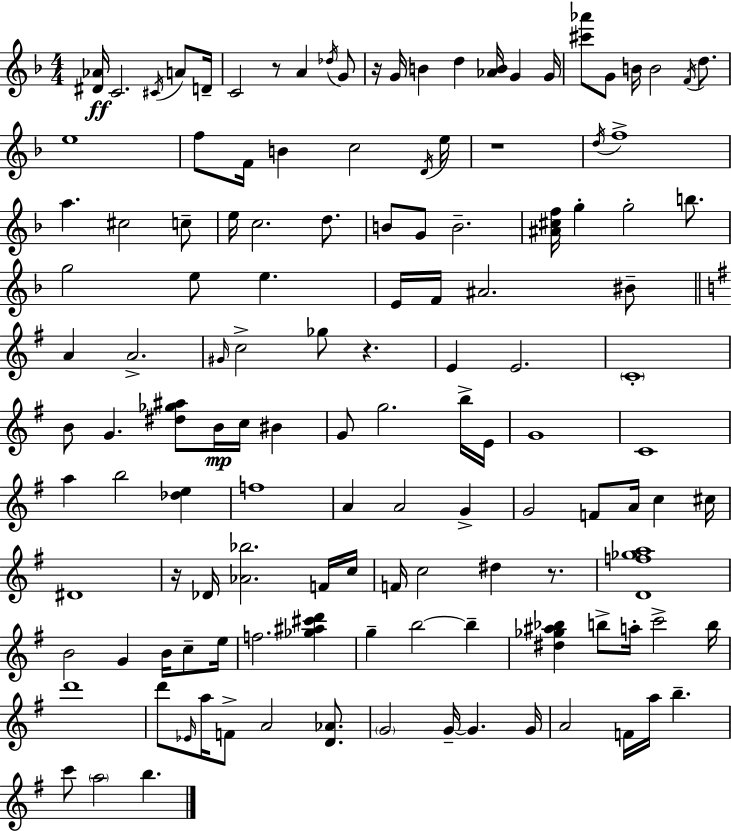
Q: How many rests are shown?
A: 6